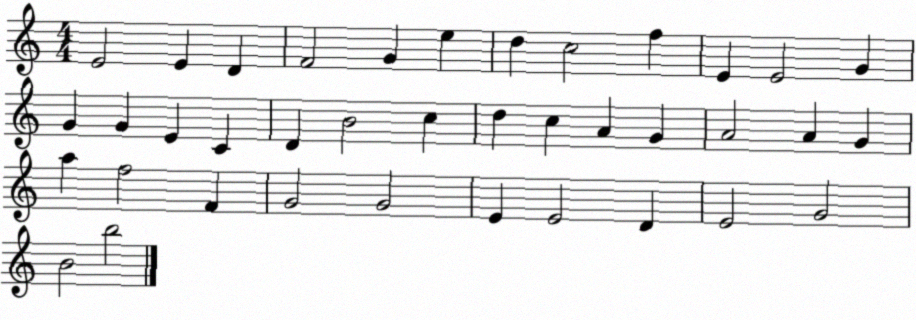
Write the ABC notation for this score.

X:1
T:
M:4/4
L:1/8
K:C
E4 E2 D2 | F4 G2 e2 | d2 c4 f2 | E2 E4 G2 |
G2 G2 E2 C2 | D2 B4 c2 | d2 c2 A2 G2 | A4 A2 G2 |
a2 f4 F2 | G4 G4 | E2 E4 D2 | E4 G4 |
B4 b4 |]